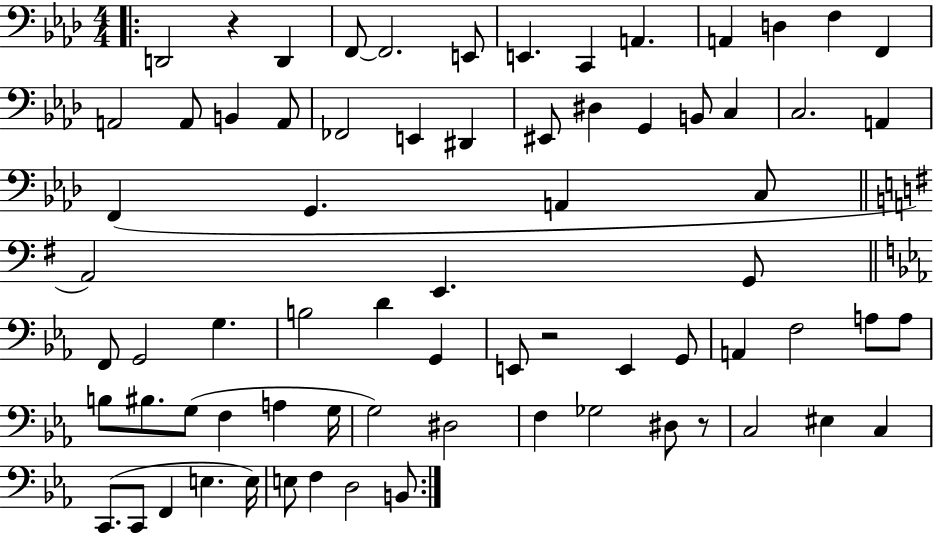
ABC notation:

X:1
T:
M:4/4
L:1/8
K:Ab clef=bass
|: =D,,4 z2 =D,,2 | F,,- F,,6 =E,, | =E,,3 C,,2 =A,,3 | =A,,2 =D,2 F,2 F,,2 |
=A,,4 =A,, =B,,2 =A,, | _F,,4 =E,,2 ^D,,2 | ^E,, ^D,2 G,,2 =B,, C,2 | C,6 =A,,2 |
(F,,2 G,,3 =A,,2 C, ||
K:G clef=bass
A,,4) E,,3 G,, ||
K:Cm clef=bass
F,, G,,4 G,3 | =B,4 D2 G,,2 | =E,, z4 =E,,2 G,, | =A,,2 F,4 =A, =A, |
=B, ^B,3/2 (G, F,2 =A,2 G,/2 | G,4) ^D,4 | F,2 _G,4 ^D, z | C,4 ^E,2 C,2 |
(C,,3/2 C,, F,,2 =E,3 =E,/2) | =E, F,2 D,4 =B,, :|